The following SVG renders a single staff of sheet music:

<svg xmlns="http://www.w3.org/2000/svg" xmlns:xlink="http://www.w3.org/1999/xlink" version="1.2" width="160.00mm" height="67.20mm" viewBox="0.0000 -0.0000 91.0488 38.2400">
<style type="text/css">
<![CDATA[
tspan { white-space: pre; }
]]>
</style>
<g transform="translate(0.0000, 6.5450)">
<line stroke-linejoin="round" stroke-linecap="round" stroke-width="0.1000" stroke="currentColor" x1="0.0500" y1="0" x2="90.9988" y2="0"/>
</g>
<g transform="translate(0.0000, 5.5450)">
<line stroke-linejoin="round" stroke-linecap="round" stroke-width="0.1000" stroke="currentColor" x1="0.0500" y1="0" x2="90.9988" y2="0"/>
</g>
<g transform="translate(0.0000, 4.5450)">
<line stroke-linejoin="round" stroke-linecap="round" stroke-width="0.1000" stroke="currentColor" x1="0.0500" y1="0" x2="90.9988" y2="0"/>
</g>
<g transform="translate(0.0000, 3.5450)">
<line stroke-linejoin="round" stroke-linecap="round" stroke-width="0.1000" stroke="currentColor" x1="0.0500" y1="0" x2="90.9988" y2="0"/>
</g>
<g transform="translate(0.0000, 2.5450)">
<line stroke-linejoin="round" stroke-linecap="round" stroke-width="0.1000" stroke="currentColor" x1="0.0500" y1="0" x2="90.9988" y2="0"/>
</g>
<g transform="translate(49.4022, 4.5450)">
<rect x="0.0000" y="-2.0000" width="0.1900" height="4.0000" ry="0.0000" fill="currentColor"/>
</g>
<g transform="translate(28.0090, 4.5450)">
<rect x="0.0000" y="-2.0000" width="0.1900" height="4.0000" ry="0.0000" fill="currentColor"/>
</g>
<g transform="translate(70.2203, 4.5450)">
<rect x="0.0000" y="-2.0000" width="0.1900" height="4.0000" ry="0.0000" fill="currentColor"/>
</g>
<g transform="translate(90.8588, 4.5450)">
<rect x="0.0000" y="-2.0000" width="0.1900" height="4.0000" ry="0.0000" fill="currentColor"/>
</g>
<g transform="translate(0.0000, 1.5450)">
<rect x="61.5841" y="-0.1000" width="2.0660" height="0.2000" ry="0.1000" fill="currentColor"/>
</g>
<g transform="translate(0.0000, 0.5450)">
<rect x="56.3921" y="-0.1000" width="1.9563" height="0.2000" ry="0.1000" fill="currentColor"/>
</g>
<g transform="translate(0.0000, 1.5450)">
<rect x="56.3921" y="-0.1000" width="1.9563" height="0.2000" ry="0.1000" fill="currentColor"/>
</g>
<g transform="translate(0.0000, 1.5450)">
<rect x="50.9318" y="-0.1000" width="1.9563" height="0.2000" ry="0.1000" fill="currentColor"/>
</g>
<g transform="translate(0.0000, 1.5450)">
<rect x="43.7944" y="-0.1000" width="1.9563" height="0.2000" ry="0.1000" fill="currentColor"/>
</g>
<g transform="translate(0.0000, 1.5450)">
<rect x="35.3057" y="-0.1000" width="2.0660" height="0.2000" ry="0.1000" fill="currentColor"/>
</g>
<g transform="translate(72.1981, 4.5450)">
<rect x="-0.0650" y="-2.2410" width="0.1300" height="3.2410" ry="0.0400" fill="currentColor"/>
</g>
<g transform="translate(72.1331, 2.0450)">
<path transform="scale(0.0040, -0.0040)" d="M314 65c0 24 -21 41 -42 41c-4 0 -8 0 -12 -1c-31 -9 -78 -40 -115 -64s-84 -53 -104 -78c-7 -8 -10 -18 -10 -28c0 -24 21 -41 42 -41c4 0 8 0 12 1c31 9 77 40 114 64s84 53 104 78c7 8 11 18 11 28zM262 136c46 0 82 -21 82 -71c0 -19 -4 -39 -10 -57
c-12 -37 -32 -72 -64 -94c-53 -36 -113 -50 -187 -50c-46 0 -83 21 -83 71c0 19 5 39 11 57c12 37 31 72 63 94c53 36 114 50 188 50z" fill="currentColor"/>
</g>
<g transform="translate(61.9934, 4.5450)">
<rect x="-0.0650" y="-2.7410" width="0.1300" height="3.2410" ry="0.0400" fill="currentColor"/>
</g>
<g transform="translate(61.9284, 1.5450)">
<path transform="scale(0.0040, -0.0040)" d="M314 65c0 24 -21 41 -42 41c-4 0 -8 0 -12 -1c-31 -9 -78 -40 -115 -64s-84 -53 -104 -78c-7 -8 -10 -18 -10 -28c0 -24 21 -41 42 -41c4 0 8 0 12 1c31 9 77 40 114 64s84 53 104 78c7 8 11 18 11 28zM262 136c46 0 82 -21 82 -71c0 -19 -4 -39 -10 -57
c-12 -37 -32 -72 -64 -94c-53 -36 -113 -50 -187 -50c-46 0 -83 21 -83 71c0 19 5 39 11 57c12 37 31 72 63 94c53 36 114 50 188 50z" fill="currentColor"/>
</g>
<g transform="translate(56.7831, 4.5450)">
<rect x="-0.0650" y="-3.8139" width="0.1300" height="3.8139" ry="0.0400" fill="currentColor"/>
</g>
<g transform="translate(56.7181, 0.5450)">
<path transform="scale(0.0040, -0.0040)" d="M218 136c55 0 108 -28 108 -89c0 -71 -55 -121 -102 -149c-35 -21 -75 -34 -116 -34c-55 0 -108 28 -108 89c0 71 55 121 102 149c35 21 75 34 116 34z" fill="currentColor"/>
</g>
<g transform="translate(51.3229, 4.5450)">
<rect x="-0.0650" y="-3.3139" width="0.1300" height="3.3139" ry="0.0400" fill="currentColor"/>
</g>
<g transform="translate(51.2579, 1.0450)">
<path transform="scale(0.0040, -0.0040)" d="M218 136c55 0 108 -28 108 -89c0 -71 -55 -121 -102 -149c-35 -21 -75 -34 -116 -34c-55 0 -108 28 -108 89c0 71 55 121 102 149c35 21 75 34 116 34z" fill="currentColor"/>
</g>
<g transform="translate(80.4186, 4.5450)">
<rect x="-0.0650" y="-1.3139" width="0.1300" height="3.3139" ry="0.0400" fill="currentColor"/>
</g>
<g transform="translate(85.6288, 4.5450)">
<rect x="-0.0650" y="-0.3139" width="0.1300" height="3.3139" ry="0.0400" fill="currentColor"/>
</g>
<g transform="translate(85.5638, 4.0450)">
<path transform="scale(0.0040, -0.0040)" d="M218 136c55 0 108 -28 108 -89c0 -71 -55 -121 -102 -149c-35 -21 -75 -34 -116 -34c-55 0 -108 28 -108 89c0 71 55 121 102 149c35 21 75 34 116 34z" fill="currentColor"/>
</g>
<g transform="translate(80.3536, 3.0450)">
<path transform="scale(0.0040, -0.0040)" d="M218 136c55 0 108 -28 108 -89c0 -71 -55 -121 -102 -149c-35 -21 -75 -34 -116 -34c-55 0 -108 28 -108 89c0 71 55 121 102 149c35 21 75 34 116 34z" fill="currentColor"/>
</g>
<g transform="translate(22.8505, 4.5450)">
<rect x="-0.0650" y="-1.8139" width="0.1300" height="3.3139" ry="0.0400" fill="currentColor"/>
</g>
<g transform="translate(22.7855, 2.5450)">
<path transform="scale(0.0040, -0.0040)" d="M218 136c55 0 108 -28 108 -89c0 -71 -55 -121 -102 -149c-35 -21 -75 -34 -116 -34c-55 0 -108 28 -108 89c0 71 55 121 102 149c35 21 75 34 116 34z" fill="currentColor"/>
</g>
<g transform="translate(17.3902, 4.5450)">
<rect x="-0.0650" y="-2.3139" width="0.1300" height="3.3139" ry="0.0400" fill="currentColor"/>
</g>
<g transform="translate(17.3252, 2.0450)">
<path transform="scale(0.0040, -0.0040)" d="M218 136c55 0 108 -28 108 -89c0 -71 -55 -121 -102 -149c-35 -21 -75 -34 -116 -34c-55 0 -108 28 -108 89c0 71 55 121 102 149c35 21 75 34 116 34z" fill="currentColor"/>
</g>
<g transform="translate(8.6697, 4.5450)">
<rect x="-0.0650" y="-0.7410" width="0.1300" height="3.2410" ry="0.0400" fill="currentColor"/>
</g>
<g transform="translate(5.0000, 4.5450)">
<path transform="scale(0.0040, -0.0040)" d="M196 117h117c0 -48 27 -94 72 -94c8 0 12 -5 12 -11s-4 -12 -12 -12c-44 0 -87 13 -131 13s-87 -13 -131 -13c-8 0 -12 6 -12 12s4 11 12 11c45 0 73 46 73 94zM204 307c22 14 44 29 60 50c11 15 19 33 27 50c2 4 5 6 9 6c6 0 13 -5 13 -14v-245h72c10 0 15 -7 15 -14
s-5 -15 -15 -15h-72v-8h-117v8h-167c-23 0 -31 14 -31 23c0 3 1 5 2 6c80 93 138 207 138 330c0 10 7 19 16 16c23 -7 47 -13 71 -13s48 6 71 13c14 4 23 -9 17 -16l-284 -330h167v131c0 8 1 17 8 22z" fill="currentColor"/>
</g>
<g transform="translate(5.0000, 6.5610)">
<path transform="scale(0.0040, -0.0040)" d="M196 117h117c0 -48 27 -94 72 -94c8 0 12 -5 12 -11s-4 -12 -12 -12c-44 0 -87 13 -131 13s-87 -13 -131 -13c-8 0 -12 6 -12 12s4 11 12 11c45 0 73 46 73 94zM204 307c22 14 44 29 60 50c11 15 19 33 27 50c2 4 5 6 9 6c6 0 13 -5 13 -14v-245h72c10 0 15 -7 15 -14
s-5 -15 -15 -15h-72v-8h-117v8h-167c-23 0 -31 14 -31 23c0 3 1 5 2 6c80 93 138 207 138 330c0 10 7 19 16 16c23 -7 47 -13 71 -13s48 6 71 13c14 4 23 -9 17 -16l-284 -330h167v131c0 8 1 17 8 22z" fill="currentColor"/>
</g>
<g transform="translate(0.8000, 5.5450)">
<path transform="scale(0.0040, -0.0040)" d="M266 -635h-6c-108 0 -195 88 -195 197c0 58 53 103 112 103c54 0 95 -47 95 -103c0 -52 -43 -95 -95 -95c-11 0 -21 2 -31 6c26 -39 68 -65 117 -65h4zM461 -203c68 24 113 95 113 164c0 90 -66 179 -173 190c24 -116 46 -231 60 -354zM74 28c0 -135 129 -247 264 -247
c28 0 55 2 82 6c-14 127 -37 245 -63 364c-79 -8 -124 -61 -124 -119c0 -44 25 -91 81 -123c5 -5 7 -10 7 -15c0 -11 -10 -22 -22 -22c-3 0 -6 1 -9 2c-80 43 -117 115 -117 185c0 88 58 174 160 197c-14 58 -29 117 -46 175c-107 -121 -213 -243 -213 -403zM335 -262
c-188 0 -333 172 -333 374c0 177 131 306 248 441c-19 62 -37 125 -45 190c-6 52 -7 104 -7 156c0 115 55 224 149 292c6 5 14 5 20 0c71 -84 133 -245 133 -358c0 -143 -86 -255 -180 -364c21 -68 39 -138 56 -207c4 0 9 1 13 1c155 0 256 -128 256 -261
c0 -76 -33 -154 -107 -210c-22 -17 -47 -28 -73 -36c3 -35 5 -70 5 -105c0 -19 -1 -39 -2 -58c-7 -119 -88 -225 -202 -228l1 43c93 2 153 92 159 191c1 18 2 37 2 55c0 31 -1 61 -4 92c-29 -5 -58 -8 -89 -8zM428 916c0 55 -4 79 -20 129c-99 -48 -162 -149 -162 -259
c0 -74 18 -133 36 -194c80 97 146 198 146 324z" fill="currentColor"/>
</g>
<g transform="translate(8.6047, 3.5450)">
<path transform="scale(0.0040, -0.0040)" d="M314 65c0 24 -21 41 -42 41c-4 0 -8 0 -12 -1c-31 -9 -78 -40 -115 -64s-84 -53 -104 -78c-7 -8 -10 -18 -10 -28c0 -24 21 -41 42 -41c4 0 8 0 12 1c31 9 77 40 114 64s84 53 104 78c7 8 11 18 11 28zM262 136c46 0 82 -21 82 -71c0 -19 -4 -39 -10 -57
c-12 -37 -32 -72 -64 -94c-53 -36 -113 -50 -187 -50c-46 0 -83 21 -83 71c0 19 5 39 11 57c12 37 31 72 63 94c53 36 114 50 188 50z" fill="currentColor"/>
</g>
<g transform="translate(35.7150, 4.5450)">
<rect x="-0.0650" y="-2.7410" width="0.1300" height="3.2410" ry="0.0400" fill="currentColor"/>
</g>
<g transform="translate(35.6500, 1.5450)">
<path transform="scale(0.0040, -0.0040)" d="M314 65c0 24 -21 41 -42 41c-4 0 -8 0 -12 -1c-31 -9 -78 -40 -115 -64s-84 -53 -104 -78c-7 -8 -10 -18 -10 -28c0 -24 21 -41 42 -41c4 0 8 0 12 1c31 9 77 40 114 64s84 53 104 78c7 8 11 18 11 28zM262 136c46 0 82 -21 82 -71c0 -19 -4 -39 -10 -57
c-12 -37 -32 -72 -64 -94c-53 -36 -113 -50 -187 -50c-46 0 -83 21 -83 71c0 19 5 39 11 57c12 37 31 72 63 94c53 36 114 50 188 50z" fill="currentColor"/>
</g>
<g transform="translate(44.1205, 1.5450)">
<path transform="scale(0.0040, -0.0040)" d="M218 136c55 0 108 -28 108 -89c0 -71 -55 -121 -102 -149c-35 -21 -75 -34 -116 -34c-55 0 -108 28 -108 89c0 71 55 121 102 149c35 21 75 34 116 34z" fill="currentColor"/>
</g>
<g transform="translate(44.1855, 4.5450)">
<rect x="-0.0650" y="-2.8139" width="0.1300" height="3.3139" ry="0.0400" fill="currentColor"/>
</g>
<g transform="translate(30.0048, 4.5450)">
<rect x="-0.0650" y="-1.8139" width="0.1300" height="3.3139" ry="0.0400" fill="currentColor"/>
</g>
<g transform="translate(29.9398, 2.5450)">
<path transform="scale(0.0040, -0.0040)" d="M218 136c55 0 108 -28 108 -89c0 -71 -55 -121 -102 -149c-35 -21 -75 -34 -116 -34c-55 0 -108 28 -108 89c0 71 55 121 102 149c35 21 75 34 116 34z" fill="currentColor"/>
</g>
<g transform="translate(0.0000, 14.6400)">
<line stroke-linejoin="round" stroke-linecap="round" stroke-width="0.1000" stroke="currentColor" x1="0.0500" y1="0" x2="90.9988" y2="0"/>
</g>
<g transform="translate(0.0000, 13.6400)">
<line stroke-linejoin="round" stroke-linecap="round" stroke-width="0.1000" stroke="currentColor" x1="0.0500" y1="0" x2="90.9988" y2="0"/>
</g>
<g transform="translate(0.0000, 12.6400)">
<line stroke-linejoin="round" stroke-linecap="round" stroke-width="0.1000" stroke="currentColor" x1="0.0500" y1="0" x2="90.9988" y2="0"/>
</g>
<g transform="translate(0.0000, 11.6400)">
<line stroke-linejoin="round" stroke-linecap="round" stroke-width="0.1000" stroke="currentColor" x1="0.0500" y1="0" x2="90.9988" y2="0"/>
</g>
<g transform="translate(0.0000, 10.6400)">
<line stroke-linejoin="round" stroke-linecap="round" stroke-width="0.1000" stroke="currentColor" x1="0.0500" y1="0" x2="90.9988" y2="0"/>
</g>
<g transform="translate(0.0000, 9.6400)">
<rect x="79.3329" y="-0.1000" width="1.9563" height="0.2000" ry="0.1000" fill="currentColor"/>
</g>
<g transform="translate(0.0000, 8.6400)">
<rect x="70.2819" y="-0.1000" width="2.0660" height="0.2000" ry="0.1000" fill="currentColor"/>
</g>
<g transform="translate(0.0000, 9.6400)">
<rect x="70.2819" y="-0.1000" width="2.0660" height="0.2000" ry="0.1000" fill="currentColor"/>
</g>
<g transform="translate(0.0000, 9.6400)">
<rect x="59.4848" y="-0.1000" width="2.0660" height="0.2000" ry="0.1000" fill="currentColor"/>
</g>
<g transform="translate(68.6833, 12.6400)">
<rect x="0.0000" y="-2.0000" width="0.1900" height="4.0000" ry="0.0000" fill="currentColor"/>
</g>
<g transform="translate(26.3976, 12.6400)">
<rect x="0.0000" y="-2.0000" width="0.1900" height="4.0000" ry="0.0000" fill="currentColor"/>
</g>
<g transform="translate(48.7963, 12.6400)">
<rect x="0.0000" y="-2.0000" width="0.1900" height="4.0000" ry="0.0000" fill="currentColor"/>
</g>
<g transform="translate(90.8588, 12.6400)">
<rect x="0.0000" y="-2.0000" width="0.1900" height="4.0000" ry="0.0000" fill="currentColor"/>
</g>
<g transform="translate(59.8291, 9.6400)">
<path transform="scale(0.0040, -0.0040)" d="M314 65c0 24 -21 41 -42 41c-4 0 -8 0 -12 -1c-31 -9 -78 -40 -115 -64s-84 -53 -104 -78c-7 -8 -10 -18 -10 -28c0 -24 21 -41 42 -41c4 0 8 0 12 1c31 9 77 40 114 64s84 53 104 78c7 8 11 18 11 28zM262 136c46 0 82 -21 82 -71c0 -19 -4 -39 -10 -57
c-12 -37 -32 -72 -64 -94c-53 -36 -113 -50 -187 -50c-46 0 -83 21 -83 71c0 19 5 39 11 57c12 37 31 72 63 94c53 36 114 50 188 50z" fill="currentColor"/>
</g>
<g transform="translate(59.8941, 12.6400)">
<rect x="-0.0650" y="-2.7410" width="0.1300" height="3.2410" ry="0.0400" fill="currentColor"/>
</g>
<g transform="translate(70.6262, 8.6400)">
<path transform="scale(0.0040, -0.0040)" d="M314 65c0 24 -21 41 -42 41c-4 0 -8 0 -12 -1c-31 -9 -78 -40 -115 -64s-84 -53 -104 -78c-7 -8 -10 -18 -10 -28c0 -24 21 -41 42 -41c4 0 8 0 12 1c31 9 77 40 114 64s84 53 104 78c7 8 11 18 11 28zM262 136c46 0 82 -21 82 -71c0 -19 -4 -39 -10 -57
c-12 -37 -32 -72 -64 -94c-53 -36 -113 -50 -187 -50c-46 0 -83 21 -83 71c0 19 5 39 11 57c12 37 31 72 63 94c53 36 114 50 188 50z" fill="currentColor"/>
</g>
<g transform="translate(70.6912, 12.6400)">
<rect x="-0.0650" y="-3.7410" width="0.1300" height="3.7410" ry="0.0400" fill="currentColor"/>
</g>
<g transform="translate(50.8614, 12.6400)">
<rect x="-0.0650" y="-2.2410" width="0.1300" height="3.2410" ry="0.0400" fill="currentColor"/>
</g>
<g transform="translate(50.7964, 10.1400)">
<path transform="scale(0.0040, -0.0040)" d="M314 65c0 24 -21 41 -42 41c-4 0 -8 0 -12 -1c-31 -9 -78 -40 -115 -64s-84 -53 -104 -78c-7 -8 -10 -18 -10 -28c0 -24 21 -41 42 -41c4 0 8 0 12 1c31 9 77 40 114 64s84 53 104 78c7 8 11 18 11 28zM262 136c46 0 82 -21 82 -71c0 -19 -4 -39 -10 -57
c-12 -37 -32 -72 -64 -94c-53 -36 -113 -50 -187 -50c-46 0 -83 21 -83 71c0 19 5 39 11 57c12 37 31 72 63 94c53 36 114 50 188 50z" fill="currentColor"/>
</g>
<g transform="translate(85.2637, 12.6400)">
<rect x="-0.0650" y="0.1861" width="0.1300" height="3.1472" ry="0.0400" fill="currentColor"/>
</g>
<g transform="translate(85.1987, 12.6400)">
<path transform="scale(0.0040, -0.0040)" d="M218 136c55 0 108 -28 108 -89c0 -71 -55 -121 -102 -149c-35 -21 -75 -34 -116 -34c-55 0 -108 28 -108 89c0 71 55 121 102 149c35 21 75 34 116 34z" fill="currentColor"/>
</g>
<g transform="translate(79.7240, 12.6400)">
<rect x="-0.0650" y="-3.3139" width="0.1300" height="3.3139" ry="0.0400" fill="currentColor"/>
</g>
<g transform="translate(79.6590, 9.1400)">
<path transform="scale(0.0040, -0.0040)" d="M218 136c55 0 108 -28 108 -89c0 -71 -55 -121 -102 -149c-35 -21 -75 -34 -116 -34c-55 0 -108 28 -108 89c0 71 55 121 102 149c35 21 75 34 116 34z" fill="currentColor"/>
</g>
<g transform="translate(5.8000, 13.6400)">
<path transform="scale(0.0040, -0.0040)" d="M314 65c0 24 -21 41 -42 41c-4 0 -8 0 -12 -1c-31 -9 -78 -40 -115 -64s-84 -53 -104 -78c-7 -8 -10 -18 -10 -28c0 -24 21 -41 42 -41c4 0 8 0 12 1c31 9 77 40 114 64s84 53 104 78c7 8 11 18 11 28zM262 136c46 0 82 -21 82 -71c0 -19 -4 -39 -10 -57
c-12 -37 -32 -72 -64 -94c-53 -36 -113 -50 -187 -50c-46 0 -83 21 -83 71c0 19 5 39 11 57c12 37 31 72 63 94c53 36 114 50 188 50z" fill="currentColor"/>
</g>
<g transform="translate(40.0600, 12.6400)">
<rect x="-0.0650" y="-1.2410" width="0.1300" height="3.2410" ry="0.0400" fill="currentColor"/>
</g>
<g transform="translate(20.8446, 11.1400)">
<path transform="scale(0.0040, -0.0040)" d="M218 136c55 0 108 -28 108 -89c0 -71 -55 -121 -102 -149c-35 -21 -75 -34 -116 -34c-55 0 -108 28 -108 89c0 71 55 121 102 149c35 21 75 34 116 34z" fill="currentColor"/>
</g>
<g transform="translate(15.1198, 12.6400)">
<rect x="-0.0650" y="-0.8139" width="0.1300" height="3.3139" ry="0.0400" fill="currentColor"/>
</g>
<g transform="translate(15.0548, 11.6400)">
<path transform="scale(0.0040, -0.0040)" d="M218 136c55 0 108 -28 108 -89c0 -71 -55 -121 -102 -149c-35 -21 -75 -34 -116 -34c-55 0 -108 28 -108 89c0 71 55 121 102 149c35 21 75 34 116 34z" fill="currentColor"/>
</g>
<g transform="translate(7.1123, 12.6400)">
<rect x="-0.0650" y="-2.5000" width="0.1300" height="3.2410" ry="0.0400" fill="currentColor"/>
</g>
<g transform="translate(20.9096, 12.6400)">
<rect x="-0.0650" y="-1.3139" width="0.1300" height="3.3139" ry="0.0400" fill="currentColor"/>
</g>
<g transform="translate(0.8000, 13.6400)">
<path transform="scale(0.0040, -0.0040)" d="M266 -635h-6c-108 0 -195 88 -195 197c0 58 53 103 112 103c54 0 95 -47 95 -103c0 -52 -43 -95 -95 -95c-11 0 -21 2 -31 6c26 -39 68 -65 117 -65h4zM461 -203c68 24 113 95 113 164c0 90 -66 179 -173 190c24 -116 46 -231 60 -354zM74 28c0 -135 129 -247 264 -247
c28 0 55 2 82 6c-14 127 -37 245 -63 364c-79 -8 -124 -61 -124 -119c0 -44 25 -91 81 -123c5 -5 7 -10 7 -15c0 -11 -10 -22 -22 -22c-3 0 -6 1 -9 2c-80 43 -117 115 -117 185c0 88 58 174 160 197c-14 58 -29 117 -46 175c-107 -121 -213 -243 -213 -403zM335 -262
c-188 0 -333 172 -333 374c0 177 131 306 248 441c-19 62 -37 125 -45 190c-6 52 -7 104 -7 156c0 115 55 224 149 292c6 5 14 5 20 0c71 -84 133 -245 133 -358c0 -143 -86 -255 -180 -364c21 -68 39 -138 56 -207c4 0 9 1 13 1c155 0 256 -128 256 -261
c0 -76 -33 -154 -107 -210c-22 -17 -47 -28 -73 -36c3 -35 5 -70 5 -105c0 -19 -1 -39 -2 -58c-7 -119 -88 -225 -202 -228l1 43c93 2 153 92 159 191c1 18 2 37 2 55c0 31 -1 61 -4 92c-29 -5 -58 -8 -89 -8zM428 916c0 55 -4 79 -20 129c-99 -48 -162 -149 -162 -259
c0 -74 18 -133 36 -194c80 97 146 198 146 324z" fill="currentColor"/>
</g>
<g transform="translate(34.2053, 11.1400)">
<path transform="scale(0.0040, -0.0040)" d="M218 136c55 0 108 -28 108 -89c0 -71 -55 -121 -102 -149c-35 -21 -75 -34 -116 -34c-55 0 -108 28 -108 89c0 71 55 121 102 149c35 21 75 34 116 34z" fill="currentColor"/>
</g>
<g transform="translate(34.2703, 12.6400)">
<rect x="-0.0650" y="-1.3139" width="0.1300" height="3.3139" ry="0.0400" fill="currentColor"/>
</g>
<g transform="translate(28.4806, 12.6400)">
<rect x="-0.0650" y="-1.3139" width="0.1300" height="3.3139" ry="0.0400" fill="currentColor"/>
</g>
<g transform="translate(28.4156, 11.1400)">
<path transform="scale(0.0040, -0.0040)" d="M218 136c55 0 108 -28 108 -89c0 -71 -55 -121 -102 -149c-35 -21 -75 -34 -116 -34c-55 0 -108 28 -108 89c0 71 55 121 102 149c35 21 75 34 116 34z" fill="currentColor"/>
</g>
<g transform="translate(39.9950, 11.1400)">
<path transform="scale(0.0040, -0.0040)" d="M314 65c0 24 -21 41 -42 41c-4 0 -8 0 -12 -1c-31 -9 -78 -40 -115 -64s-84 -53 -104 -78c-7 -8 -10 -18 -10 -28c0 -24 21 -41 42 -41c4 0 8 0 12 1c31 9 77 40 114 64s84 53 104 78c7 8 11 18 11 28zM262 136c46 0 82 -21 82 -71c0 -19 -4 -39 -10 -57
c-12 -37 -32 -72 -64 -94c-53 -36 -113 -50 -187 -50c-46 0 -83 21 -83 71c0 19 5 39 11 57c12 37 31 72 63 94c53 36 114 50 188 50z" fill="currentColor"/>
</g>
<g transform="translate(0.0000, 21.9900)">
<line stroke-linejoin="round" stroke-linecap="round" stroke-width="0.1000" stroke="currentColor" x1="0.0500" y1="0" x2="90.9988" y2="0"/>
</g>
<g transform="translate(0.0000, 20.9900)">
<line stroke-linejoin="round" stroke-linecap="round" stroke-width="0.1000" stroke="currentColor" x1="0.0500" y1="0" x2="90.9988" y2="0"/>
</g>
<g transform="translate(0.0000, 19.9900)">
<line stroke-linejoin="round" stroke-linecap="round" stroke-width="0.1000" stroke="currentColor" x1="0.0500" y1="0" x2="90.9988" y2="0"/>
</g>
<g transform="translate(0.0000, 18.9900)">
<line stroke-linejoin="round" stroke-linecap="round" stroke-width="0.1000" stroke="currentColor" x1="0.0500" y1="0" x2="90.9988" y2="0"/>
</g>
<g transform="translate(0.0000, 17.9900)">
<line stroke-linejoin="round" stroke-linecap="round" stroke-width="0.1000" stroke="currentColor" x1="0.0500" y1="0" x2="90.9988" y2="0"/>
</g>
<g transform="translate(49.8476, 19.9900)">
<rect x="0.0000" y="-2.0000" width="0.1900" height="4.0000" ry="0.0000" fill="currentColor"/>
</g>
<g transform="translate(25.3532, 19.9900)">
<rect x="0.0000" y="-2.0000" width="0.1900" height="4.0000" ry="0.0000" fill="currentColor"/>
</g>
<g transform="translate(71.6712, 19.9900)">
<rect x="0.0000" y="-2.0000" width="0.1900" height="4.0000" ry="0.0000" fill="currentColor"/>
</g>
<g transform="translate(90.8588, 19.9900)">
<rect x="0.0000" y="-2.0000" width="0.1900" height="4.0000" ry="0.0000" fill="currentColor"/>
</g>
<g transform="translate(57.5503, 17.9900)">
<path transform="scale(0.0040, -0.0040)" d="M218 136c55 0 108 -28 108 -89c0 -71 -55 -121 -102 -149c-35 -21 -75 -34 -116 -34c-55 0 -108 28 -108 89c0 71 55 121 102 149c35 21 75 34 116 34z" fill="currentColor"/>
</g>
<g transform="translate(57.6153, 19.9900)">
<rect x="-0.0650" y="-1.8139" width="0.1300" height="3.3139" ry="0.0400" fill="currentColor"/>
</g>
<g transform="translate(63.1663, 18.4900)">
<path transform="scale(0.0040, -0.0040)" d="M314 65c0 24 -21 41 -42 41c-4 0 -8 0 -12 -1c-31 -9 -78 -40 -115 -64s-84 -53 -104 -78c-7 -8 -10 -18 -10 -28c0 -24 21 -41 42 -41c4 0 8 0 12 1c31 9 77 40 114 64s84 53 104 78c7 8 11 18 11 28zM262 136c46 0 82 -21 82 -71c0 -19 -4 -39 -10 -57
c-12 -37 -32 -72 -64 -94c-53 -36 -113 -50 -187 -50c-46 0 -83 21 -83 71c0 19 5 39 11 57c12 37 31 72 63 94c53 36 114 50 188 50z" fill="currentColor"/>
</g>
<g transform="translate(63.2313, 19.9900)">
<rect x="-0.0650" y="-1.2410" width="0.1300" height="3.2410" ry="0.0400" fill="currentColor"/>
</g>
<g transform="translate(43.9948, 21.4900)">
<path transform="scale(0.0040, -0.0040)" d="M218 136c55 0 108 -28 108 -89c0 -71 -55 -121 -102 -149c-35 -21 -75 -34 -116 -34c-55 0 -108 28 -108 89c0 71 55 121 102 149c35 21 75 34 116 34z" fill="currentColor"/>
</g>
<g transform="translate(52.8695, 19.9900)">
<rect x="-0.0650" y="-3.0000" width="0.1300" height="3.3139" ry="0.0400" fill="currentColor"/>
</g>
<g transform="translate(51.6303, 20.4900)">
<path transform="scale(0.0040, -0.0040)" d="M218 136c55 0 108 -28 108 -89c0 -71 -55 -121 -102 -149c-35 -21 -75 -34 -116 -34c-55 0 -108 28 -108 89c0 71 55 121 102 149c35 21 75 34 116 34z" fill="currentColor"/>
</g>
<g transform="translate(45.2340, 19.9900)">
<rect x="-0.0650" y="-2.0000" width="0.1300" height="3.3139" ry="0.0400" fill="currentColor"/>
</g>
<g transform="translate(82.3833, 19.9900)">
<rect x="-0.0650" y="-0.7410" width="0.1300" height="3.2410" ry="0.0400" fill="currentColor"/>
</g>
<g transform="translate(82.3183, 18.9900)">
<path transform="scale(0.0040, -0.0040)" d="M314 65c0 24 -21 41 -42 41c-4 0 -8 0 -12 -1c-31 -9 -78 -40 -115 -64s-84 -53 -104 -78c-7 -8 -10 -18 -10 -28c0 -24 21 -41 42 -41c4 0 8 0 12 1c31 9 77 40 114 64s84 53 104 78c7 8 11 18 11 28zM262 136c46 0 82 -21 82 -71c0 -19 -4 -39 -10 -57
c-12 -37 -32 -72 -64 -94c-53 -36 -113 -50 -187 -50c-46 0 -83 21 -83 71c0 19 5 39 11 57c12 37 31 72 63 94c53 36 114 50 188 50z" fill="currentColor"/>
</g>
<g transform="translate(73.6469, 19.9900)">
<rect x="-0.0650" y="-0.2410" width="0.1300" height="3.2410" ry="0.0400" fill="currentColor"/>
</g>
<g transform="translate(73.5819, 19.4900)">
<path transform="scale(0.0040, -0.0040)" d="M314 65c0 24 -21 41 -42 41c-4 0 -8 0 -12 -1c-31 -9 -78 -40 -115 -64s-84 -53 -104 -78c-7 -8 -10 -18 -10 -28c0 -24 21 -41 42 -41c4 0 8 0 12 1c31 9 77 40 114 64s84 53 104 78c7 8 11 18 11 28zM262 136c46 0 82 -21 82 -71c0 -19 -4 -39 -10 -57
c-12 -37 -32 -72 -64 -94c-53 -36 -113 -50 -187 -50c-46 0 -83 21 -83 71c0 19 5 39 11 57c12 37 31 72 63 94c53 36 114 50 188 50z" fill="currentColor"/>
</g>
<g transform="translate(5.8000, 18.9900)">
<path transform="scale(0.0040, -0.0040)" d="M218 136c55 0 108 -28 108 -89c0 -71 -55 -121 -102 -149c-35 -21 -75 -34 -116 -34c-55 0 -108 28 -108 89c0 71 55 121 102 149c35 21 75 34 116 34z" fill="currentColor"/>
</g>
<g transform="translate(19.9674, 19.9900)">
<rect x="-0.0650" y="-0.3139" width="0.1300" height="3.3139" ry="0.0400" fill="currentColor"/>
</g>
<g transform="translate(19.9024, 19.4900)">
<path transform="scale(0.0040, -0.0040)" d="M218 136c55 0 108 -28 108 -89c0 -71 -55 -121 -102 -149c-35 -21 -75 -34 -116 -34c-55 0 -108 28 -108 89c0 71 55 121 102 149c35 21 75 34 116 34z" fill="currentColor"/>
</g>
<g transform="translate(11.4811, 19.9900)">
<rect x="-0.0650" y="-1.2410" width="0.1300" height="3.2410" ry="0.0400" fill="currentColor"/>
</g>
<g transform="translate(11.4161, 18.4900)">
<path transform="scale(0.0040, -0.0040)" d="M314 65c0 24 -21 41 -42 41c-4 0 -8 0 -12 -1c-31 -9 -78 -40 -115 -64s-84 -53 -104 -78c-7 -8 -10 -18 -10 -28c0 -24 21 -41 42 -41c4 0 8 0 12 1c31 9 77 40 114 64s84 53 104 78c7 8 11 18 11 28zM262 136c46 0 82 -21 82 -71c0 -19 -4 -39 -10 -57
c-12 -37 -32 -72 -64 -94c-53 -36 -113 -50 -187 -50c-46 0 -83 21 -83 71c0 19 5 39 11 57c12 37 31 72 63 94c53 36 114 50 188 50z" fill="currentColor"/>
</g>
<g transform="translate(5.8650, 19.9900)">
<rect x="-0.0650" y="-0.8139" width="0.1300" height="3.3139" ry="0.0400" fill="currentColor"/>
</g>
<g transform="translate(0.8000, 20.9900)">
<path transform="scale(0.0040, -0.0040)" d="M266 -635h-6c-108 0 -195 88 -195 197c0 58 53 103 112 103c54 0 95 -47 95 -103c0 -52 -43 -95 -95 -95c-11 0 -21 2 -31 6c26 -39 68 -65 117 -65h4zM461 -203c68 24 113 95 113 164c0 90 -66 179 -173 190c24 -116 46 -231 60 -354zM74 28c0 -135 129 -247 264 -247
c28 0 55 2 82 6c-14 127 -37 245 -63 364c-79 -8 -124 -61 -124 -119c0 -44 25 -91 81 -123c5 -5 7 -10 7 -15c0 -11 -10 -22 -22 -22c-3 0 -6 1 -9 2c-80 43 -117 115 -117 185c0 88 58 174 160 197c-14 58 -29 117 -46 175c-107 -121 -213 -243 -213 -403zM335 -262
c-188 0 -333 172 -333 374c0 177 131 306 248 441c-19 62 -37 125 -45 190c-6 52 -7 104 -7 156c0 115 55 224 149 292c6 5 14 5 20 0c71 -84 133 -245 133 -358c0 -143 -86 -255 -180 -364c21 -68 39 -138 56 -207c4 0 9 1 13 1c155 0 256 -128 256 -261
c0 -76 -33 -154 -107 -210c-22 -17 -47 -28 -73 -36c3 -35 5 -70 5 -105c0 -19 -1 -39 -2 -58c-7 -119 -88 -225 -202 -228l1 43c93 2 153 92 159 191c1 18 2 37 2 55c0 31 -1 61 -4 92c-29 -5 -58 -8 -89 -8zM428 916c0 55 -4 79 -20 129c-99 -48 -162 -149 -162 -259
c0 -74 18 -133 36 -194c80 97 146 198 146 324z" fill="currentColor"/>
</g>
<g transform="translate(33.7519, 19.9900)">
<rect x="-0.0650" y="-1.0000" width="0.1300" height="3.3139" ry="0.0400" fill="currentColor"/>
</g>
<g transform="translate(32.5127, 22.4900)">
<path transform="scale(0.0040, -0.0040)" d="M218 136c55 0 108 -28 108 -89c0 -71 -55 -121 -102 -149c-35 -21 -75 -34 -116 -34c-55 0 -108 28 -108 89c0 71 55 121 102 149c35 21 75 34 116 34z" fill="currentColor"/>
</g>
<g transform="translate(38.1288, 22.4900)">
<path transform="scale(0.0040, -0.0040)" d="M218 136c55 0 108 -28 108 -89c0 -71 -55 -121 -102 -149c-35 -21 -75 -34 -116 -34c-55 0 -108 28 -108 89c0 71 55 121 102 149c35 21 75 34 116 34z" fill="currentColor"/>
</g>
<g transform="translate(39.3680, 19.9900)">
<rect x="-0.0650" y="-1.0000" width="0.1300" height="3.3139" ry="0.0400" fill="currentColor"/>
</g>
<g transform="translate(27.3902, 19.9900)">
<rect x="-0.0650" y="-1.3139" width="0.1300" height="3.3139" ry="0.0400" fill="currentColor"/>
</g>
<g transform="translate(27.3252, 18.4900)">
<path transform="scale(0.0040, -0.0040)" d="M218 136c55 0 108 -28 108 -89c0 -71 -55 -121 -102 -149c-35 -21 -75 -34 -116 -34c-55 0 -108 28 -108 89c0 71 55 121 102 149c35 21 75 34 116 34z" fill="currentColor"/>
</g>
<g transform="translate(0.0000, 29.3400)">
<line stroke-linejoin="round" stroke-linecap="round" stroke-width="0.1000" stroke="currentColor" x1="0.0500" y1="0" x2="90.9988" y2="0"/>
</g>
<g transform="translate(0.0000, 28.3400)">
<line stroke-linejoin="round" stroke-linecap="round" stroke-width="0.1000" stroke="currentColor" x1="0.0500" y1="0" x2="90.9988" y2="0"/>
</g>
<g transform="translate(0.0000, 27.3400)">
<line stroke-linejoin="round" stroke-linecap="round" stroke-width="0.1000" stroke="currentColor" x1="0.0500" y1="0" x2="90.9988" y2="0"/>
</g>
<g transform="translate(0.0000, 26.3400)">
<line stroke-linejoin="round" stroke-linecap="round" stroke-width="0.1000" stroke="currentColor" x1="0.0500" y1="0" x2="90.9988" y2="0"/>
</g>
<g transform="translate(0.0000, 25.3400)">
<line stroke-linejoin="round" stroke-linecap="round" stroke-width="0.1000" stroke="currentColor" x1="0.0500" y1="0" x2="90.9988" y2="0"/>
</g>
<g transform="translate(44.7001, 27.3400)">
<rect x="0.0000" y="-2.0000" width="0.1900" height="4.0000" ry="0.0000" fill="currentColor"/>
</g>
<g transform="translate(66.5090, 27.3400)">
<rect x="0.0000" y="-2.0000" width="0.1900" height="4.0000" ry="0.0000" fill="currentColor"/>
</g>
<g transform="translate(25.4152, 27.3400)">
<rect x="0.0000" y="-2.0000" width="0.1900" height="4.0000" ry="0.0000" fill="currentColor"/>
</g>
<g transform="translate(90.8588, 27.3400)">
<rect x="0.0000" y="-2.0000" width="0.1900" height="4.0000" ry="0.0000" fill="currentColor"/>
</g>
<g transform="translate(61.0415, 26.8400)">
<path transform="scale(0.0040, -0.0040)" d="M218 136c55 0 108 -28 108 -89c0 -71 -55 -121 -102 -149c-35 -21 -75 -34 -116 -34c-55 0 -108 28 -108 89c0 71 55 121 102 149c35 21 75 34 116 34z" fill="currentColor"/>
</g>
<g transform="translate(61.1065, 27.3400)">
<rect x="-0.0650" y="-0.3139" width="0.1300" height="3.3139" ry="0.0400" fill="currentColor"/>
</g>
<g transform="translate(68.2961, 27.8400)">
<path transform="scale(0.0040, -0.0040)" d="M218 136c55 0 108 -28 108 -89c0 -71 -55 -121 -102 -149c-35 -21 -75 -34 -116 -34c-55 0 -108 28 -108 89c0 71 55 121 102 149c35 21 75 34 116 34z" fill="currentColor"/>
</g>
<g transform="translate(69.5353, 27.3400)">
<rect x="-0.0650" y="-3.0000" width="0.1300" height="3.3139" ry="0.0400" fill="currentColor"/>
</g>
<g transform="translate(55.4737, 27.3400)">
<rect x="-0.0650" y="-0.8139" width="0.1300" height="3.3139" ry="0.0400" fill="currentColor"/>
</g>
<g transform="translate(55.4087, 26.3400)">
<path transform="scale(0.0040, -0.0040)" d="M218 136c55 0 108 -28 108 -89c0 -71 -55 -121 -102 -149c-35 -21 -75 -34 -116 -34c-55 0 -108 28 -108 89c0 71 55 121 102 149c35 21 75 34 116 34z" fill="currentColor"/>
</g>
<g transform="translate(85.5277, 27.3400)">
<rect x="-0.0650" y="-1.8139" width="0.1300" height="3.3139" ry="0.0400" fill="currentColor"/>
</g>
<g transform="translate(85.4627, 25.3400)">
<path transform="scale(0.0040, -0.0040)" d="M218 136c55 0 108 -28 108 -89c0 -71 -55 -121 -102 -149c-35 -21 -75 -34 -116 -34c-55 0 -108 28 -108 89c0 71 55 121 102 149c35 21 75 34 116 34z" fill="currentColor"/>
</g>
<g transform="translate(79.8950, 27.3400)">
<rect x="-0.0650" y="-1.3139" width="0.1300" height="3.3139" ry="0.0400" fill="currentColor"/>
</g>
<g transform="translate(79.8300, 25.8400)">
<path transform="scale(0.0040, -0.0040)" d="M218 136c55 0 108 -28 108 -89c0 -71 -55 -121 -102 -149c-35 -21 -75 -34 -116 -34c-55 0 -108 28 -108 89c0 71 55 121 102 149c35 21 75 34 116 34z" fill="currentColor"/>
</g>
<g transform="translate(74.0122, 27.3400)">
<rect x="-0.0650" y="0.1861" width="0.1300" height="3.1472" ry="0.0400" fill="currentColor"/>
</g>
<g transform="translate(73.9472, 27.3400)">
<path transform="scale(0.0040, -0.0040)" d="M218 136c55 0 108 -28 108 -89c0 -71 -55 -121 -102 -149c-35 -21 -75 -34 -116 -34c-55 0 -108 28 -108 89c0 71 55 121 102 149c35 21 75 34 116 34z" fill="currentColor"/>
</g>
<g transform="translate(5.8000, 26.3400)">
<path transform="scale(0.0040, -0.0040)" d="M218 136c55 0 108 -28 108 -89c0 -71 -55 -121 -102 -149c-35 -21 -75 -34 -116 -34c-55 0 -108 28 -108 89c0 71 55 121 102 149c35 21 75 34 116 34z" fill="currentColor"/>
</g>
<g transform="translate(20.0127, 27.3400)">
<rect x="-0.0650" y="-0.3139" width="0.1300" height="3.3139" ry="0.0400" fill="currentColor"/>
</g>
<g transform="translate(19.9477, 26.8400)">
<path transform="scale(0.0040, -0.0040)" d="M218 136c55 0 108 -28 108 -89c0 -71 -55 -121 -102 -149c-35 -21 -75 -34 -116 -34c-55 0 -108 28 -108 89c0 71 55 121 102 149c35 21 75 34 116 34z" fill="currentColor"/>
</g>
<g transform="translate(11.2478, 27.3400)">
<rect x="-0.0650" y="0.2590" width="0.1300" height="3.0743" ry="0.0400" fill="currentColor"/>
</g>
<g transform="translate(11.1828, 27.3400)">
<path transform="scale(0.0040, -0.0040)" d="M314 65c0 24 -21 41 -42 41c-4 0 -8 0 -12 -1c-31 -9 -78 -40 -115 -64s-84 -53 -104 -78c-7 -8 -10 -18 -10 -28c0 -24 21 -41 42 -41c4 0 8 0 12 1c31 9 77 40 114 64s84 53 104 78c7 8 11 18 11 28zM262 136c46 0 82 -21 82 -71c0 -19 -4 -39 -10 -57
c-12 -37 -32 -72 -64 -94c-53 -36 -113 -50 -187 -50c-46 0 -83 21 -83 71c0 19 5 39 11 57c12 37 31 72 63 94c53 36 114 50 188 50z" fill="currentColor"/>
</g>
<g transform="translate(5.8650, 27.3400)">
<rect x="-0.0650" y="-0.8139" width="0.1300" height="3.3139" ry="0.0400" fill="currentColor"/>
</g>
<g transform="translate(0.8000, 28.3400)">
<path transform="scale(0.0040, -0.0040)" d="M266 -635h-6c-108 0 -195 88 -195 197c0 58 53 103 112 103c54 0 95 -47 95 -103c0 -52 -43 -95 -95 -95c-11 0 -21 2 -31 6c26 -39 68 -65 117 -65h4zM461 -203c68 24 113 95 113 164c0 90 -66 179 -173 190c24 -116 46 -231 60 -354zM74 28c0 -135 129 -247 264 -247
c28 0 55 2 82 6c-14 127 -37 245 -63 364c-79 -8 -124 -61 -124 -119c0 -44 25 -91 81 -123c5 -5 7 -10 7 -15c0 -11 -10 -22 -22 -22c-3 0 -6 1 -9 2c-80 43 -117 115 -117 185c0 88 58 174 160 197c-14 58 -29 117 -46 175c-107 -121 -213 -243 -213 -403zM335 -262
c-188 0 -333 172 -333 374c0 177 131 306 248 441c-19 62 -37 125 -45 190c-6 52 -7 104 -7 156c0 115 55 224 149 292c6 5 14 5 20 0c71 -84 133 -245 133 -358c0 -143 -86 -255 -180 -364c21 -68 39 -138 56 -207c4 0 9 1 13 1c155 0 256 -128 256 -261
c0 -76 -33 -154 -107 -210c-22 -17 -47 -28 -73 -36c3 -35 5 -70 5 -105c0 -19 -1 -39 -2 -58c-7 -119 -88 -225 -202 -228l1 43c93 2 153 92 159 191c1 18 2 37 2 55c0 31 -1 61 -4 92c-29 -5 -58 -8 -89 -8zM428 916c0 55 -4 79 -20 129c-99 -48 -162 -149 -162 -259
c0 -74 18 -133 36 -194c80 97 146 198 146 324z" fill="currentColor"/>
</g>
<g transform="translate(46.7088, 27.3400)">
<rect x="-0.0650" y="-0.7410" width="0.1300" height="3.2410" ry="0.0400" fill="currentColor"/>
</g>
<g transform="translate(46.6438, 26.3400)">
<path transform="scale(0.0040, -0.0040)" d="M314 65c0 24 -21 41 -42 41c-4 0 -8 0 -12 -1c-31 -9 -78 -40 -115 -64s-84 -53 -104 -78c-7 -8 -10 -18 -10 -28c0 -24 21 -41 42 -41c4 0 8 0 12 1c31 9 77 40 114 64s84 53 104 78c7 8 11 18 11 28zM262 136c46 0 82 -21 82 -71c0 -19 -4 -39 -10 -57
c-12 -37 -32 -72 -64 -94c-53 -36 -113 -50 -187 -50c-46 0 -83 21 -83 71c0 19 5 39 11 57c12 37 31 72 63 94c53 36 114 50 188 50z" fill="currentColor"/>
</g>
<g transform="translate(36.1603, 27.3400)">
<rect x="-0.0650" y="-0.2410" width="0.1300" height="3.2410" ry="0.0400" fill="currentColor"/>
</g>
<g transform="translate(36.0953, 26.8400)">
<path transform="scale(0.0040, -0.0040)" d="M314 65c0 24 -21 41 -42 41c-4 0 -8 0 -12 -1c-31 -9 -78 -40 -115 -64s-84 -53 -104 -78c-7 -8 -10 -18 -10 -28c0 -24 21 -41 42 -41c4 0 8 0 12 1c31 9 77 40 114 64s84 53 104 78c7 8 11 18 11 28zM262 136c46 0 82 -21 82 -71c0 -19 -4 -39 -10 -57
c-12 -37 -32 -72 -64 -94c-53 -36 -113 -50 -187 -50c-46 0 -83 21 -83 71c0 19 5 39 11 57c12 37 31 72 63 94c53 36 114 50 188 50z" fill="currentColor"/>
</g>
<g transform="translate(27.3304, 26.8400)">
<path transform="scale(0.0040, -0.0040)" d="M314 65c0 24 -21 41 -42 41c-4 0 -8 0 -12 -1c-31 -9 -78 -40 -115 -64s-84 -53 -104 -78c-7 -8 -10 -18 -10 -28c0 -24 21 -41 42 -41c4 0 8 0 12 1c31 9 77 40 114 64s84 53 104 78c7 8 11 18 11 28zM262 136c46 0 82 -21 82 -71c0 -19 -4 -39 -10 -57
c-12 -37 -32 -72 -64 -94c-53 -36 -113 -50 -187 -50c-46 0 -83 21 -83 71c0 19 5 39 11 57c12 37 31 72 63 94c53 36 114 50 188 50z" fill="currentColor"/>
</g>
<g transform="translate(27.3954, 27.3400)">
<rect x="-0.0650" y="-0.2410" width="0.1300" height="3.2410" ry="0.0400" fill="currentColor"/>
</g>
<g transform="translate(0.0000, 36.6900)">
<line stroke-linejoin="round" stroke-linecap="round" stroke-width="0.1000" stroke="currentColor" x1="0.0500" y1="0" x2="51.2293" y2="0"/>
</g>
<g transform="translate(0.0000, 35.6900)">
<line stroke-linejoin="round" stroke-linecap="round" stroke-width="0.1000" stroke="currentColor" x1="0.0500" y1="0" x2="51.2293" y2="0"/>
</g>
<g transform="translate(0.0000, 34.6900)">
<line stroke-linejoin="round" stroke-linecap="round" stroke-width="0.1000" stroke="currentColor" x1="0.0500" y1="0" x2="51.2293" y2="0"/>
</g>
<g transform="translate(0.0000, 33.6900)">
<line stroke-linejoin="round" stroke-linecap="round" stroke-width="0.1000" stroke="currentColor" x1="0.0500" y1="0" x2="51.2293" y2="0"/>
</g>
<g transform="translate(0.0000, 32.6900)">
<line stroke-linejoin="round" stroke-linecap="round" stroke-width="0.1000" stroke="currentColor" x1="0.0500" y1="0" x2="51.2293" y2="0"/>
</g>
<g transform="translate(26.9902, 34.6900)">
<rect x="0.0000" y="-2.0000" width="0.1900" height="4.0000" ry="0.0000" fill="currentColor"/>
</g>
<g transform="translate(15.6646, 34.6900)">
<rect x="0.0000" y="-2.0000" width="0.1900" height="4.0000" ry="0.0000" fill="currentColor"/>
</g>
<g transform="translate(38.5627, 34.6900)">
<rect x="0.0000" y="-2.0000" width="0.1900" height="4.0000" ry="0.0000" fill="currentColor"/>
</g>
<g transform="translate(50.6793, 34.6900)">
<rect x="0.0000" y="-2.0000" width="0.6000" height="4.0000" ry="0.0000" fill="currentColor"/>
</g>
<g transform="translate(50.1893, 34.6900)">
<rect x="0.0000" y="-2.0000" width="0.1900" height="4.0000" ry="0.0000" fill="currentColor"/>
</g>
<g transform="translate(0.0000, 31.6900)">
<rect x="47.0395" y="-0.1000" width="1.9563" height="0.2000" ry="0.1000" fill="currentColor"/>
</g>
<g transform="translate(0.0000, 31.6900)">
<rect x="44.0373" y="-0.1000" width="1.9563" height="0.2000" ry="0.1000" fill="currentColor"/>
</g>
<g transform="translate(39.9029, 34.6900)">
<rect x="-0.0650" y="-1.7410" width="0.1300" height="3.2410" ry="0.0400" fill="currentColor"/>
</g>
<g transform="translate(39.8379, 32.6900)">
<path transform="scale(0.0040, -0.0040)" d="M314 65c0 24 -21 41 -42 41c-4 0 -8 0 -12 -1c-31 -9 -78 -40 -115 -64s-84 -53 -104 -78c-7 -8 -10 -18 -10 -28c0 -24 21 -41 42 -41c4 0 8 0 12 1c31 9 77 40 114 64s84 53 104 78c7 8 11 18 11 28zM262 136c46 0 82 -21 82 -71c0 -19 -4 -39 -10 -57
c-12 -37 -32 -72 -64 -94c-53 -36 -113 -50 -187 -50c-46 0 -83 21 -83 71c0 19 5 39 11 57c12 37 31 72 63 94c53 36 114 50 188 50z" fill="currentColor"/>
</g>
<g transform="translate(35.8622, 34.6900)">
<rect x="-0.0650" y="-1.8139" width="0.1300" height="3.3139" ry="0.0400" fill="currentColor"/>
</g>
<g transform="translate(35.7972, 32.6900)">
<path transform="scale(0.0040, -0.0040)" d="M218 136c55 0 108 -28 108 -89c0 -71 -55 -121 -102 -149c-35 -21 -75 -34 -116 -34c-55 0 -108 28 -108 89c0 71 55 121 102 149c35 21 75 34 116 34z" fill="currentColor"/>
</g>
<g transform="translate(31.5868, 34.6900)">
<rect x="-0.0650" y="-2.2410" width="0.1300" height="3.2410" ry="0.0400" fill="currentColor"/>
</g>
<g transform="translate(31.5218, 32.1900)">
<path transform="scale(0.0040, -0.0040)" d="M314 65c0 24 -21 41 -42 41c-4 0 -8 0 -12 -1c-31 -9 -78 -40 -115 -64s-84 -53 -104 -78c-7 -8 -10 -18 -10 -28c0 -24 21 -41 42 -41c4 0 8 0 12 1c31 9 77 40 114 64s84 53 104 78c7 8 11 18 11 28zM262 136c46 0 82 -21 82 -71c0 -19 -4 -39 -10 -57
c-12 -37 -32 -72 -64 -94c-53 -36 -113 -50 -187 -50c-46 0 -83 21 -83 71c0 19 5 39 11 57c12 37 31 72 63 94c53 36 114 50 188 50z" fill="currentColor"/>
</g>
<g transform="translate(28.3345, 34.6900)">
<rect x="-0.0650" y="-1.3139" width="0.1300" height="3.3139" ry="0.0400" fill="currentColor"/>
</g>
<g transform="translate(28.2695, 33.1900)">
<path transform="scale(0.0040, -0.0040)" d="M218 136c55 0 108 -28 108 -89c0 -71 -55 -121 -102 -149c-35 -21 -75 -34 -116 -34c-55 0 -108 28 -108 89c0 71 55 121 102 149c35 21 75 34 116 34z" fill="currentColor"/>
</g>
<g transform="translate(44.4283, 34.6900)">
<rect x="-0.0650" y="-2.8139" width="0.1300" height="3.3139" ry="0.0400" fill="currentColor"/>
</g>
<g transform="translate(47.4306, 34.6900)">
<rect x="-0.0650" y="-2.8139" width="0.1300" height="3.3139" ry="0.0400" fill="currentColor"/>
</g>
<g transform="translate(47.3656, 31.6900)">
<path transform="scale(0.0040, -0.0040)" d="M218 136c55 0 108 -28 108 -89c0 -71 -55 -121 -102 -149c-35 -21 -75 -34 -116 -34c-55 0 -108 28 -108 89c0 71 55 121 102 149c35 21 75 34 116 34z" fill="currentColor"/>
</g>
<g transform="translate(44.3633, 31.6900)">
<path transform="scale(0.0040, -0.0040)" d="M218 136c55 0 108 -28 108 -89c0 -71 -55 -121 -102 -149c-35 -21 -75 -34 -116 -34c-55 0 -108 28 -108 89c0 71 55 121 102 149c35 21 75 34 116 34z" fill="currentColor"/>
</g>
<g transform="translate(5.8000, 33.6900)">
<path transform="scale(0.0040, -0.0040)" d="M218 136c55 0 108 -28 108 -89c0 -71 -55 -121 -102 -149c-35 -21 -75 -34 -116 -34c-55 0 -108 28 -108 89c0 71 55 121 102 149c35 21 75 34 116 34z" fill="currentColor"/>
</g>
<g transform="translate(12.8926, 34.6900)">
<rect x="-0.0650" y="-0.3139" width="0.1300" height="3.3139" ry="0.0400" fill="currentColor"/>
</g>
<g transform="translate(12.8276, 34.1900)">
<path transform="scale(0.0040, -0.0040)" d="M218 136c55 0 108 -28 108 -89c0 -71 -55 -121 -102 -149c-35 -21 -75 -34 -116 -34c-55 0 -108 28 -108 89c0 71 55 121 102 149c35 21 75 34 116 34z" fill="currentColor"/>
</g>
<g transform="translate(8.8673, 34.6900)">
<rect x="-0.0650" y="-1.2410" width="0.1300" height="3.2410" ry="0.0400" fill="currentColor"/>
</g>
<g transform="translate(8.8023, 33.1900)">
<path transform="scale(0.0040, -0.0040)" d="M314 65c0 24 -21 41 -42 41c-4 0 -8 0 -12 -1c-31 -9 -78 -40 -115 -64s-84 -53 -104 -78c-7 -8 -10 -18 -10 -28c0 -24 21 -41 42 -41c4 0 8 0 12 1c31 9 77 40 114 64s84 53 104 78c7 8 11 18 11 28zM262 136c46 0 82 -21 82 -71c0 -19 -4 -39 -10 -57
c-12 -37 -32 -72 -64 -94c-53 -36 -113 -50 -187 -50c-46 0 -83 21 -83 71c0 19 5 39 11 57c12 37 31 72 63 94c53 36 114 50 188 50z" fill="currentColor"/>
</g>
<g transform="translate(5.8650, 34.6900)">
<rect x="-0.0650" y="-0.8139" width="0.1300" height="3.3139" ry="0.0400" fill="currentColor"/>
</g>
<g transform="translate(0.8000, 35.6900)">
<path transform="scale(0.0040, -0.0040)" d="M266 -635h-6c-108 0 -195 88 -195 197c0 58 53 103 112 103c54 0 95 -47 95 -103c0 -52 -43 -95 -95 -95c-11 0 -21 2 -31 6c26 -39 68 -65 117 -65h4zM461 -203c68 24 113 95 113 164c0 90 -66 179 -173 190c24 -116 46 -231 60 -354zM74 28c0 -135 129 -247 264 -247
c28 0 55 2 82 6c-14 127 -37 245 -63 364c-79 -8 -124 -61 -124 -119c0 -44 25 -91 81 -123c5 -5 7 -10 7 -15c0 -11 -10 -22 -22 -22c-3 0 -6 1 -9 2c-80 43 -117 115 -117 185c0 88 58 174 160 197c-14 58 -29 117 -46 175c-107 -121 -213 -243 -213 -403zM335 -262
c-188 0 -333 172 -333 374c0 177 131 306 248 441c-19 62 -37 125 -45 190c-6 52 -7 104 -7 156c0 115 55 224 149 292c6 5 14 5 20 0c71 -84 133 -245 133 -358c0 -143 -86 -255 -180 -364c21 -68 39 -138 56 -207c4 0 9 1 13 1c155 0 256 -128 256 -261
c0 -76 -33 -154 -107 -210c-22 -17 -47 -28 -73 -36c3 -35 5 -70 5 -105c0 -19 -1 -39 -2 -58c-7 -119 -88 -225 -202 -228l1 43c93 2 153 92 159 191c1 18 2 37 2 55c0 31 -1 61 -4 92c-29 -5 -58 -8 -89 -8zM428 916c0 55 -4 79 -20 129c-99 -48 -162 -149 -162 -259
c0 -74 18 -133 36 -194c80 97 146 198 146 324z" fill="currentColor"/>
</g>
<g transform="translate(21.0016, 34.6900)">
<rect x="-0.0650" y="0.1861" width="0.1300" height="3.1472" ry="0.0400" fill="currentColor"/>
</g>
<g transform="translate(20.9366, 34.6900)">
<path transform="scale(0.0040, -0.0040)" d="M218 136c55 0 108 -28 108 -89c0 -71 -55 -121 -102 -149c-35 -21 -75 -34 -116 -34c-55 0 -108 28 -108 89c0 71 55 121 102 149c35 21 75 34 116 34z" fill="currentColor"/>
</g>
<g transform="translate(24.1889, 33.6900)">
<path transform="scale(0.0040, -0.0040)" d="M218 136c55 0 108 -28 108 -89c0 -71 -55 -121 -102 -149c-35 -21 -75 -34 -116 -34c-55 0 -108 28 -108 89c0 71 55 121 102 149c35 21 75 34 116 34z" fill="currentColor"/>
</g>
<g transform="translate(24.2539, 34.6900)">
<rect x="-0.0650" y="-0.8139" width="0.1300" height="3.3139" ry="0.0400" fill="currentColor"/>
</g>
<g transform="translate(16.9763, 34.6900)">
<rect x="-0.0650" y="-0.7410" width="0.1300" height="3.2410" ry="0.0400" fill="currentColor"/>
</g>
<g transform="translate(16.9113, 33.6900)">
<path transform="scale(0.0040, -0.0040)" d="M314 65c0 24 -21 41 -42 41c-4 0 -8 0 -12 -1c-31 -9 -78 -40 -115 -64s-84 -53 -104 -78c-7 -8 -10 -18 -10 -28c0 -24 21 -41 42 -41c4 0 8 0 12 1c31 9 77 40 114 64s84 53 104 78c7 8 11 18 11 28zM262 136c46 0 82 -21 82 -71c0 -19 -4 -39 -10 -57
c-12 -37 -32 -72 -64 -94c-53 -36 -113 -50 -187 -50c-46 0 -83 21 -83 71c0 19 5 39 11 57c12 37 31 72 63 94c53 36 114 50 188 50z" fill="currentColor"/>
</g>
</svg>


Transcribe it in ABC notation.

X:1
T:
M:4/4
L:1/8
K:C
d4 g2 f2 | f2 a4 a2 | b2 c'2 a4 | g4 e2 c2 |
G4 d2 e2 | e2 e2 e4 | g4 a4 | c'4 b2 B2 |
d2 e4 c2 | e2 D2 D2 F2 | A2 f2 e4 | c4 d4 |
d2 B4 c2 | c4 c4 | d4 d2 c2 | A2 B2 e2 f2 |
d2 e4 c2 | d4 B2 d2 | e2 g4 f2 | f4 a2 a2 |]